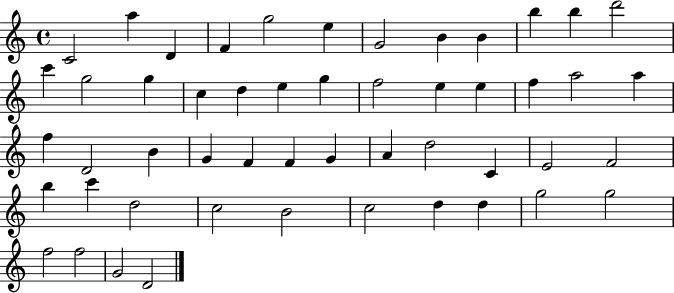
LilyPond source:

{
  \clef treble
  \time 4/4
  \defaultTimeSignature
  \key c \major
  c'2 a''4 d'4 | f'4 g''2 e''4 | g'2 b'4 b'4 | b''4 b''4 d'''2 | \break c'''4 g''2 g''4 | c''4 d''4 e''4 g''4 | f''2 e''4 e''4 | f''4 a''2 a''4 | \break f''4 d'2 b'4 | g'4 f'4 f'4 g'4 | a'4 d''2 c'4 | e'2 f'2 | \break b''4 c'''4 d''2 | c''2 b'2 | c''2 d''4 d''4 | g''2 g''2 | \break f''2 f''2 | g'2 d'2 | \bar "|."
}